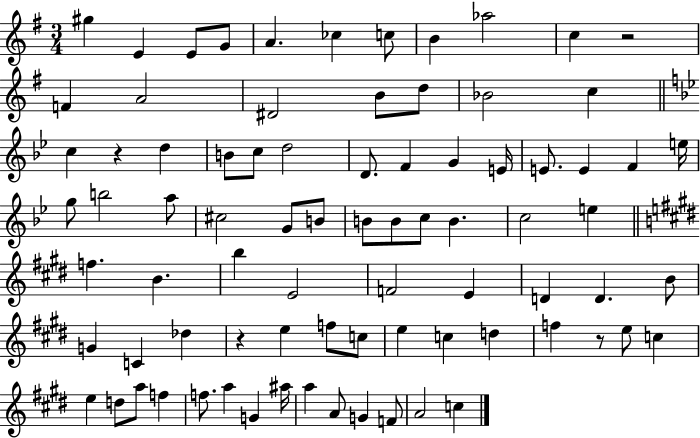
{
  \clef treble
  \numericTimeSignature
  \time 3/4
  \key g \major
  gis''4 e'4 e'8 g'8 | a'4. ces''4 c''8 | b'4 aes''2 | c''4 r2 | \break f'4 a'2 | dis'2 b'8 d''8 | bes'2 c''4 | \bar "||" \break \key g \minor c''4 r4 d''4 | b'8 c''8 d''2 | d'8. f'4 g'4 e'16 | e'8. e'4 f'4 e''16 | \break g''8 b''2 a''8 | cis''2 g'8 b'8 | b'8 b'8 c''8 b'4. | c''2 e''4 | \break \bar "||" \break \key e \major f''4. b'4. | b''4 e'2 | f'2 e'4 | d'4 d'4. b'8 | \break g'4 c'4 des''4 | r4 e''4 f''8 c''8 | e''4 c''4 d''4 | f''4 r8 e''8 c''4 | \break e''4 d''8 a''8 f''4 | f''8. a''4 g'4 ais''16 | a''4 a'8 g'4 f'8 | a'2 c''4 | \break \bar "|."
}